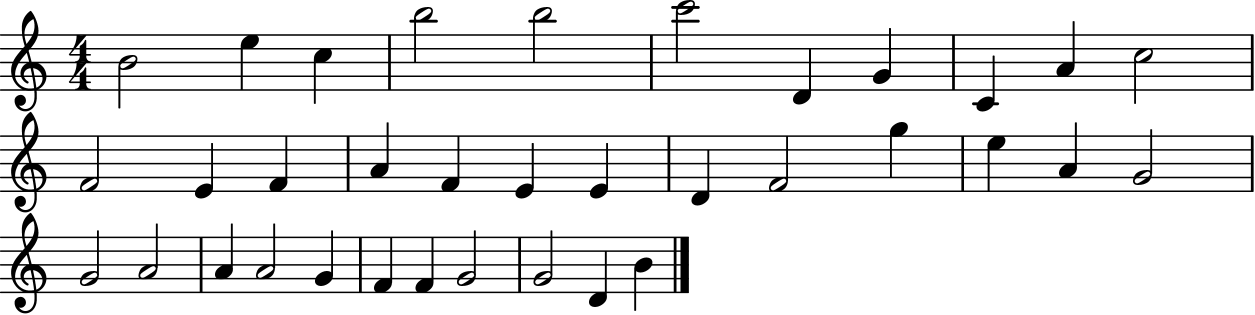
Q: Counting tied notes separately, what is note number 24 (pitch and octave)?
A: G4